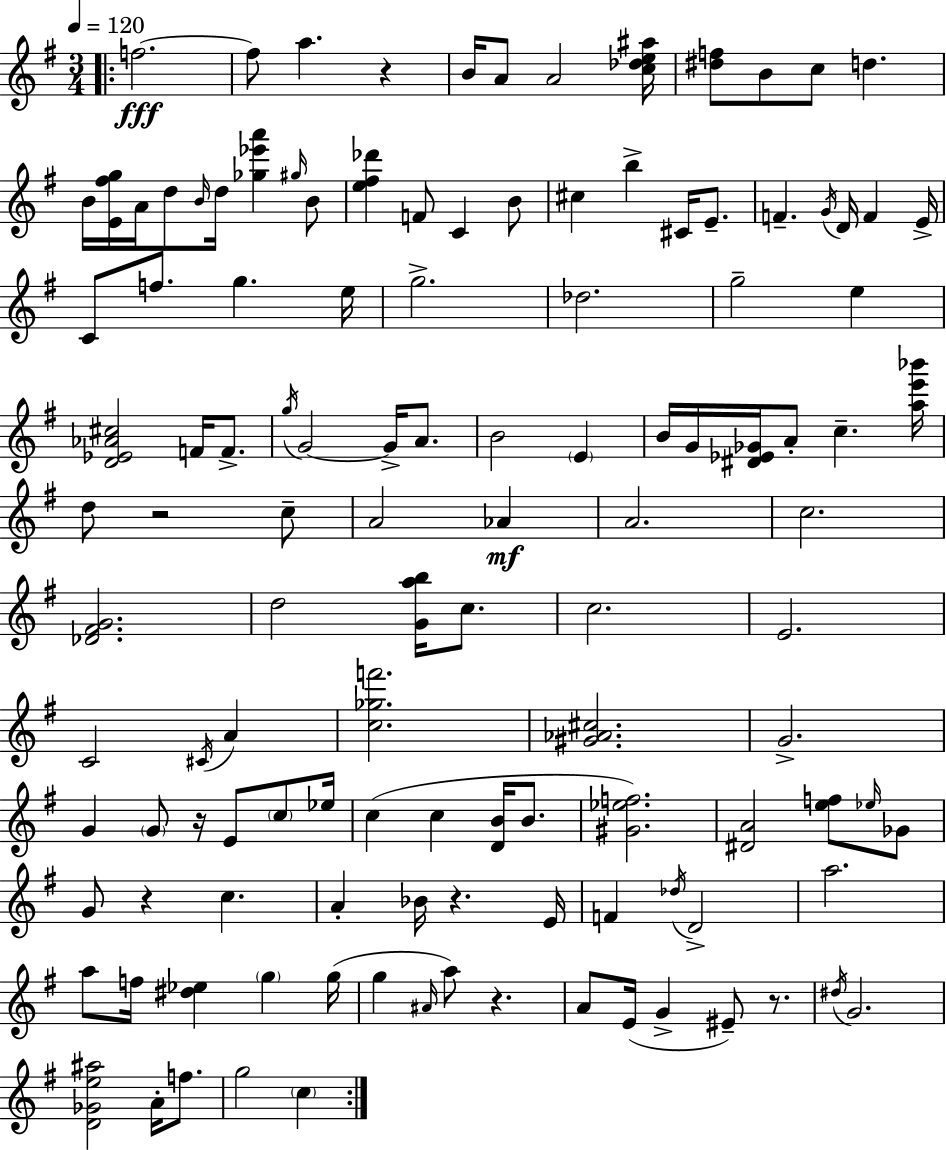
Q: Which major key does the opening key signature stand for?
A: G major